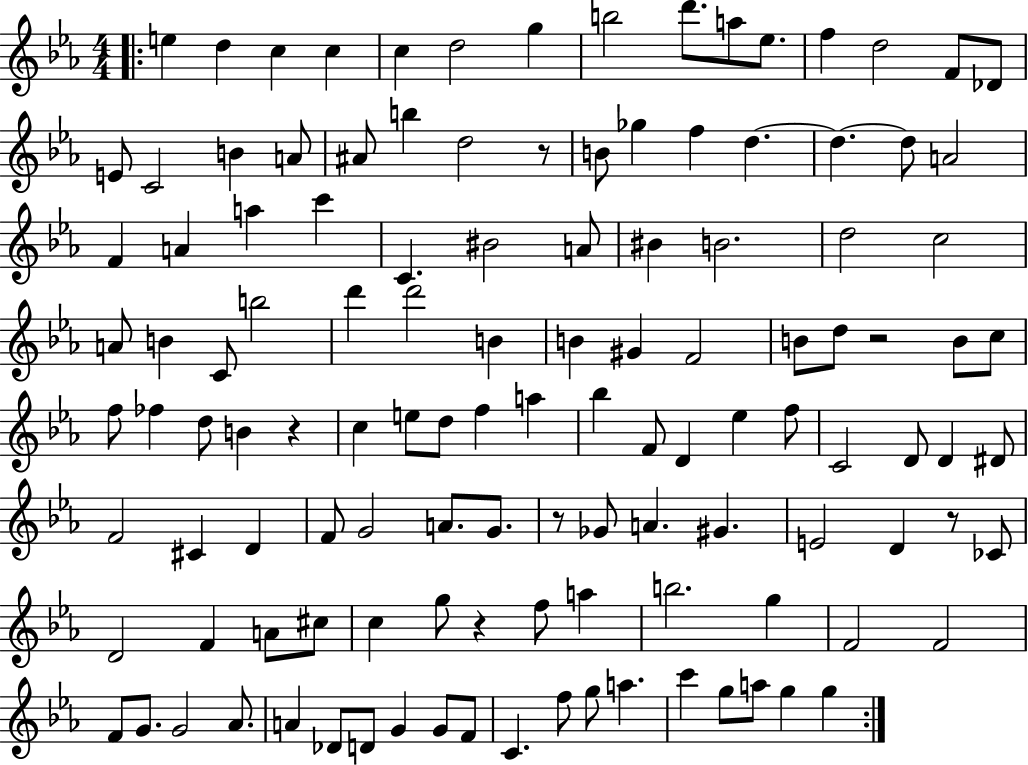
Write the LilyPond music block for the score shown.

{
  \clef treble
  \numericTimeSignature
  \time 4/4
  \key ees \major
  \repeat volta 2 { \bar ".|:" e''4 d''4 c''4 c''4 | c''4 d''2 g''4 | b''2 d'''8. a''8 ees''8. | f''4 d''2 f'8 des'8 | \break e'8 c'2 b'4 a'8 | ais'8 b''4 d''2 r8 | b'8 ges''4 f''4 d''4.~ | d''4.~ d''8 a'2 | \break f'4 a'4 a''4 c'''4 | c'4. bis'2 a'8 | bis'4 b'2. | d''2 c''2 | \break a'8 b'4 c'8 b''2 | d'''4 d'''2 b'4 | b'4 gis'4 f'2 | b'8 d''8 r2 b'8 c''8 | \break f''8 fes''4 d''8 b'4 r4 | c''4 e''8 d''8 f''4 a''4 | bes''4 f'8 d'4 ees''4 f''8 | c'2 d'8 d'4 dis'8 | \break f'2 cis'4 d'4 | f'8 g'2 a'8. g'8. | r8 ges'8 a'4. gis'4. | e'2 d'4 r8 ces'8 | \break d'2 f'4 a'8 cis''8 | c''4 g''8 r4 f''8 a''4 | b''2. g''4 | f'2 f'2 | \break f'8 g'8. g'2 aes'8. | a'4 des'8 d'8 g'4 g'8 f'8 | c'4. f''8 g''8 a''4. | c'''4 g''8 a''8 g''4 g''4 | \break }
}